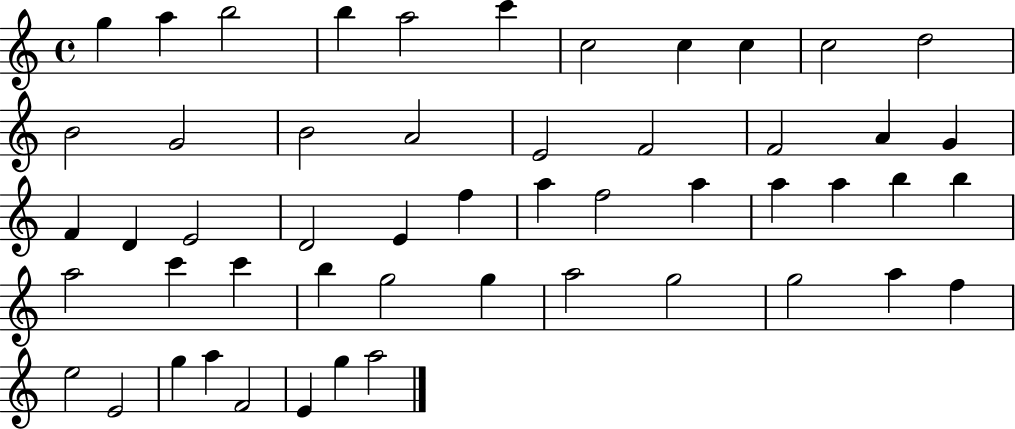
{
  \clef treble
  \time 4/4
  \defaultTimeSignature
  \key c \major
  g''4 a''4 b''2 | b''4 a''2 c'''4 | c''2 c''4 c''4 | c''2 d''2 | \break b'2 g'2 | b'2 a'2 | e'2 f'2 | f'2 a'4 g'4 | \break f'4 d'4 e'2 | d'2 e'4 f''4 | a''4 f''2 a''4 | a''4 a''4 b''4 b''4 | \break a''2 c'''4 c'''4 | b''4 g''2 g''4 | a''2 g''2 | g''2 a''4 f''4 | \break e''2 e'2 | g''4 a''4 f'2 | e'4 g''4 a''2 | \bar "|."
}